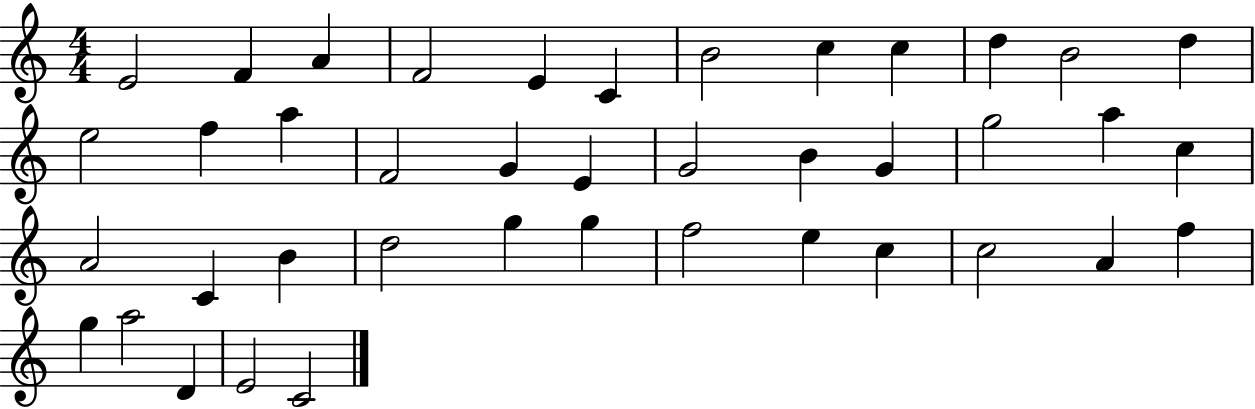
E4/h F4/q A4/q F4/h E4/q C4/q B4/h C5/q C5/q D5/q B4/h D5/q E5/h F5/q A5/q F4/h G4/q E4/q G4/h B4/q G4/q G5/h A5/q C5/q A4/h C4/q B4/q D5/h G5/q G5/q F5/h E5/q C5/q C5/h A4/q F5/q G5/q A5/h D4/q E4/h C4/h